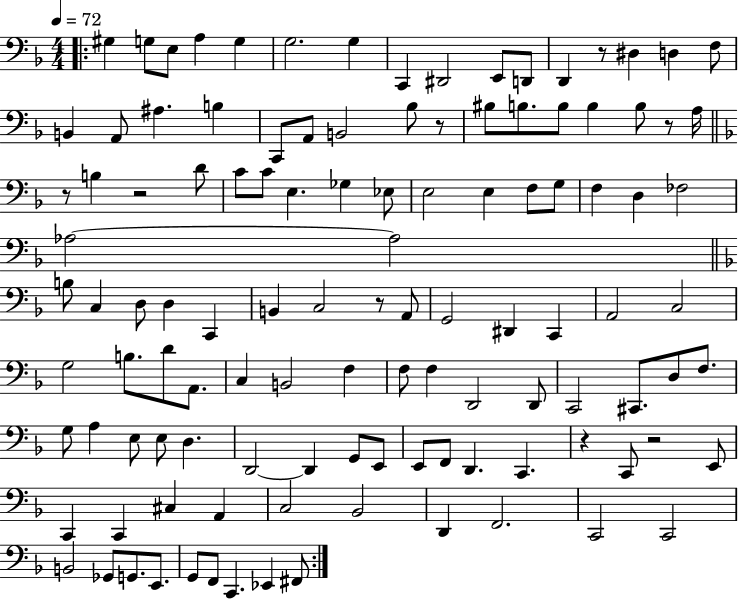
X:1
T:
M:4/4
L:1/8
Q:1/4=72
K:F clef=bass
|: ^G,2 =G, E, A,2 =G,2 | G,6 G,2 | C,,2 ^D,,4 E,, =D,, | D,,2 z ^D,2 =D,2 F, |
=B,,2 A,, ^A,3 =B,2 | C,, A,, =B,,4 _B, z | ^B, =B,3/2 =B, =B,2 =B, z A,/2 ||
K:F clef=bass
z =B,2 z4 D | C C E,3 _G,2 _E, | E,4 E,2 F, G, | F,2 D,2 _F,4 |
_A,4- _A,4 ||
K:F clef=bass
=B, C,2 D, D,2 C,,2 | =B,,2 C,4 z A,, | G,,4 ^D,,2 C,,2 | A,,4 C,4 |
G,4 =B,3/2 D A,,3/2 | C,2 =B,,4 F,2 | F, F,2 D,,4 D,, | C,,4 ^C,,3/2 D, F,3/2 |
G, A,2 E, E, D,3 | D,,4- D,,2 G,, E,, | E,, F,, D,,3 C,,3 | z2 C,, z4 E,, |
C,,2 C,,2 ^C,2 A,,2 | C,4 B,,4 | D,,2 F,,6 | C,,4 C,,4 |
=B,,4 _G,, =G,,3/2 E,,3/2 | G,, F,, C,,3 _E,,2 ^F,, :|